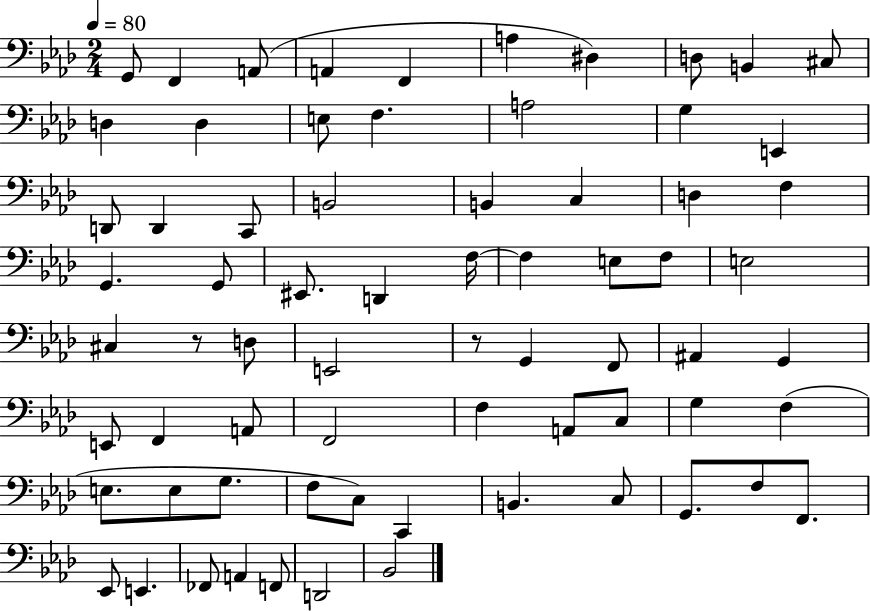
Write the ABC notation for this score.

X:1
T:
M:2/4
L:1/8
Q:1/4=80
K:Ab clef=bass
G,, F,,2 (=A,, | =A,,2 F,,2 | =A,2 ^D,2) | =D, =B,,2 ^C, |
=D,2 =D,2 | =E, F,3 | =A,4 | G,2 =E,,2 |
=D,, =D,,2 C,, | =B,,4 | =B,,2 C,2 | =D,2 F,2 |
G,,3 G,, | ^E,,3/2 =D,,2 F,/2- | F,2 =E, F, | =E,4 |
^C,2 z =D, | =E,,4 | z G,,2 F,, | ^A,,2 G,,2 |
=E,, F,,2 =A,, | F,,4 | F,2 =A,, C, | G,2 (F,2 |
=E,3/2 =E, G,3/2 | F, C,) C,,2 | =B,,3 C, | G,,3/2 F, F,,3/2 |
E,, =E,,3 | _F,, =A,,2 =F,, | =D,,4 | B,,4 |]